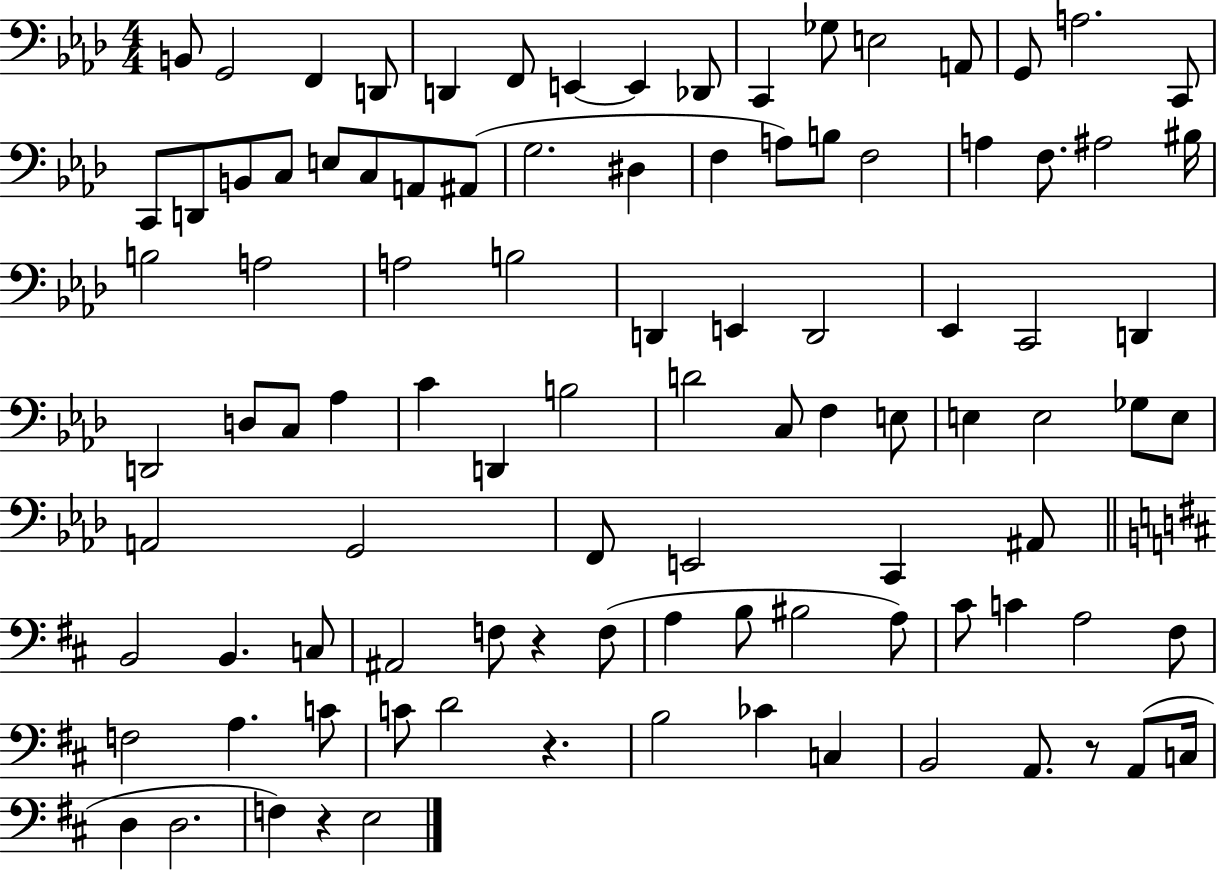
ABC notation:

X:1
T:
M:4/4
L:1/8
K:Ab clef=bass
=B,, G,,4 F,,2 =D,, | =D,,2 F,, =E,,2- =E,,2 _D,, | C,,2 _G, =E,4 =A,, | G,, =A,6 C,, |
C,, =D,, =B,, C, =E, C, =A,, (^A,, | G,6 ^D,2 | F,2 =A,) =B, F,4 | =A,2 F,3/2 ^A,4 ^B,/2 |
=B,4 =A,4 | =A,4 =B,4 | =D,,2 =E,,2 =D,,4 | E,,2 C,,4 =D,,2 |
=D,,4 =D, C, A,2 | C2 =D,,2 =B,4 | =D4 C, F,2 =E, | =E,2 =E,4 _G, =E, |
=A,,4 G,,4 | F,, =E,,4 C,,2 ^A,, ||
K:D clef=bass
B,,4 B,,3 =C, | ^A,,4 =F, z2 (=F, | A,2 B, ^B,4 A,) | C =C2 A,4 F, |
=F,4 A,3 =C | =C D4 z3 | B,4 _C2 =C,2 | B,,4 A,,3/2 z (A,, =C,/2 |
D,2 D,6 | =F,2) z2 E,4 |]